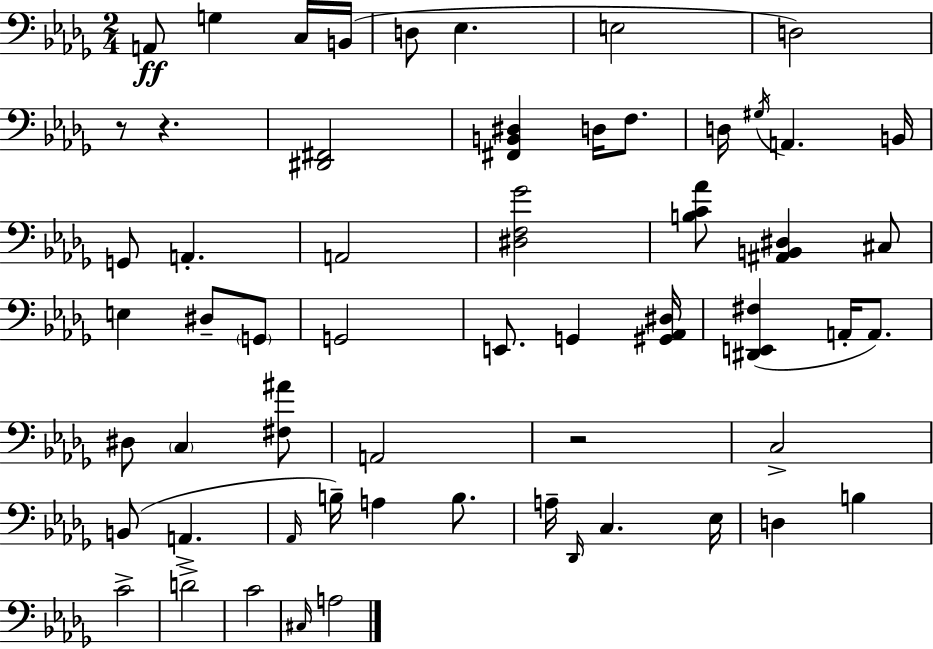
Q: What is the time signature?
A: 2/4